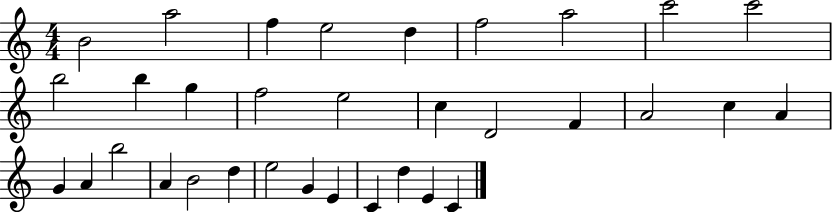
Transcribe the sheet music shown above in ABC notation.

X:1
T:
M:4/4
L:1/8
K:C
B4 a4 | f2 e4 d2 | f4 a4 | c'4 c'4 |
b4 b2 g2 | f4 e4 | c2 D4 F2 | A4 c2 A2 |
G2 A2 b4 | A2 B4 d2 | e4 G2 E2 | C2 d2 E2 C2 |]